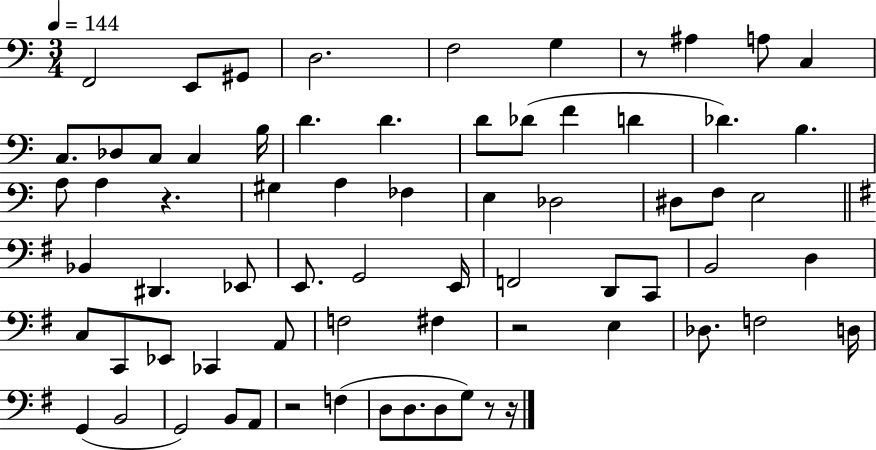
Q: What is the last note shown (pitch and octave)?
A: G3